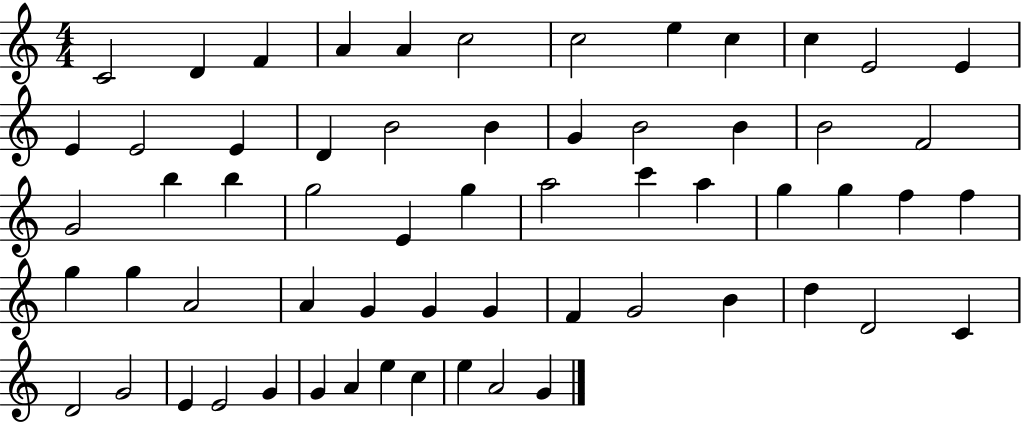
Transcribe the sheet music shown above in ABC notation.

X:1
T:
M:4/4
L:1/8
K:C
C4 D2 F2 | A2 A2 c4 | c4 e2 c2 | c2 E4 E2 |
E2 E4 E2 | D2 B4 B2 | G2 B4 B2 | B4 F4 |
G4 b2 b2 | g4 E2 g2 | a4 c'2 a2 | g2 g2 f2 f2 |
g2 g2 A4 | A2 G2 G2 G2 | F2 G4 B2 | d2 D4 C2 |
D4 G4 | E2 E4 G2 | G2 A2 e2 c2 | e2 A4 G2 |]